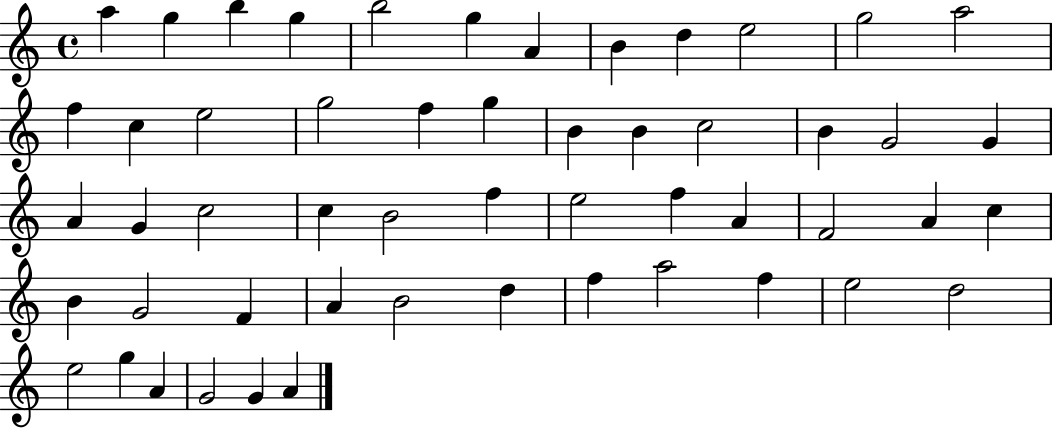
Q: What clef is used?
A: treble